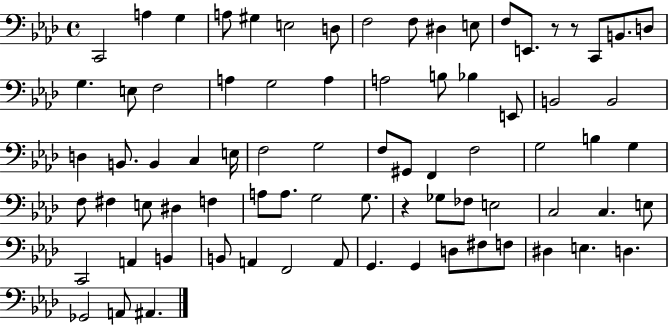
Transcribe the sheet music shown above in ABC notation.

X:1
T:
M:C
L:1/8
K:Ab clef=bass
C,,4 =A,2 G,2 | =A, ^G,2 =E,4 =D, | F,4 F, ^D,2 =E, | F, =E,,3/2 z z C,, =B,,3/2 =D, |
G,3 =E, F,4 | =A,2 G,4 =A,2 | =A,4 =B, _B,2 =E,, | =B,,4 =B,,4 |
=D,2 =B,,3/2 =B,,2 C,2 =E,/2 | F,4 G,4 | F, ^G,, F,,2 F,4 | G,4 =B,2 G,2 |
F, ^F,2 =E, ^D,2 =F,2 | =A, =A,3/2 G,4 G,3/2 | z2 _G, _F, =E,4 | C,4 C,3 =E, |
C,,4 =A,,2 =B,,2 | =B,, =A,,2 F,,4 =A,, | G,,3 G,,2 =D, ^F, =F, | ^D,2 =E,3 =D,3 |
_G,,4 =A,, ^A,,3 |]